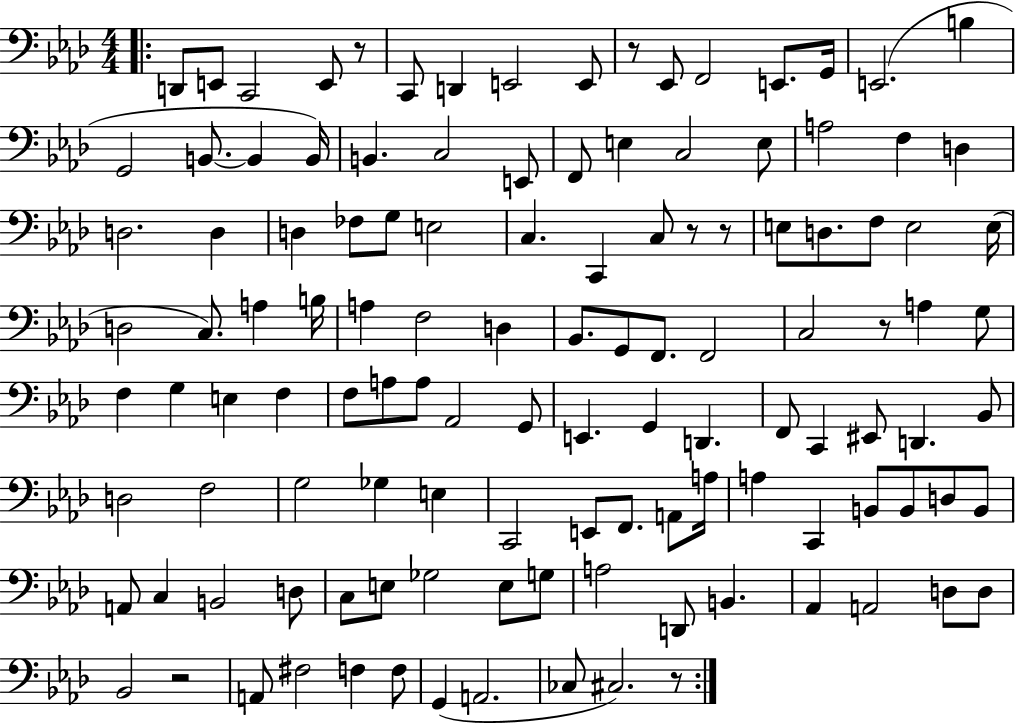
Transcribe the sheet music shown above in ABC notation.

X:1
T:
M:4/4
L:1/8
K:Ab clef=bass
|: =D,, =E,, C,,4 =E,, z | C,, =D,,2 =E,,4 =E,, | z E,, F,,4 =E,,3/2 G,,/2 | (=E,,6 =B,2 |
G,,4 =B,,3/2- =B,,2 =B,,/2) | =B,,3 C,4 =E,, | F,, =E,2 C,4 =E, | =A,4 F,2 =D,2 |
=D,6 =D,2 | =D,2 _F, G, =E,4 | C,3 C,,2 C, z z | =E, =D,3/2 F, =E,4 (=E,/2 |
=D,4 C,3/2) =A,2 =B,/2 | =A,2 F,4 =D,2 | B,,3/2 G,, F,,3/2 F,,4 | C,4 z =A,2 G, |
F,2 G,2 =E,2 F,2 | F, =A, =A, _A,,4 G,, | =E,,3 G,,2 =D,,3 | F,, C,,2 ^E,, =D,,3 B,, |
=D,4 F,4 | G,4 _G,2 =E,2 | C,,4 =E,, F,,3/2 =A,, =A,/2 | =A,2 C,,2 =B,, =B,, =D, =B,, |
=A,, C,2 =B,,4 =D, | C, =E, _G,4 =E, =G, | =A,4 =D,, =B,,3 | A,,2 =A,,4 =D, =D, |
B,,4 z4 | =A,, ^F,4 =F,2 =F, | (G,,2 =A,,6 | _C, ^C,6) z :|